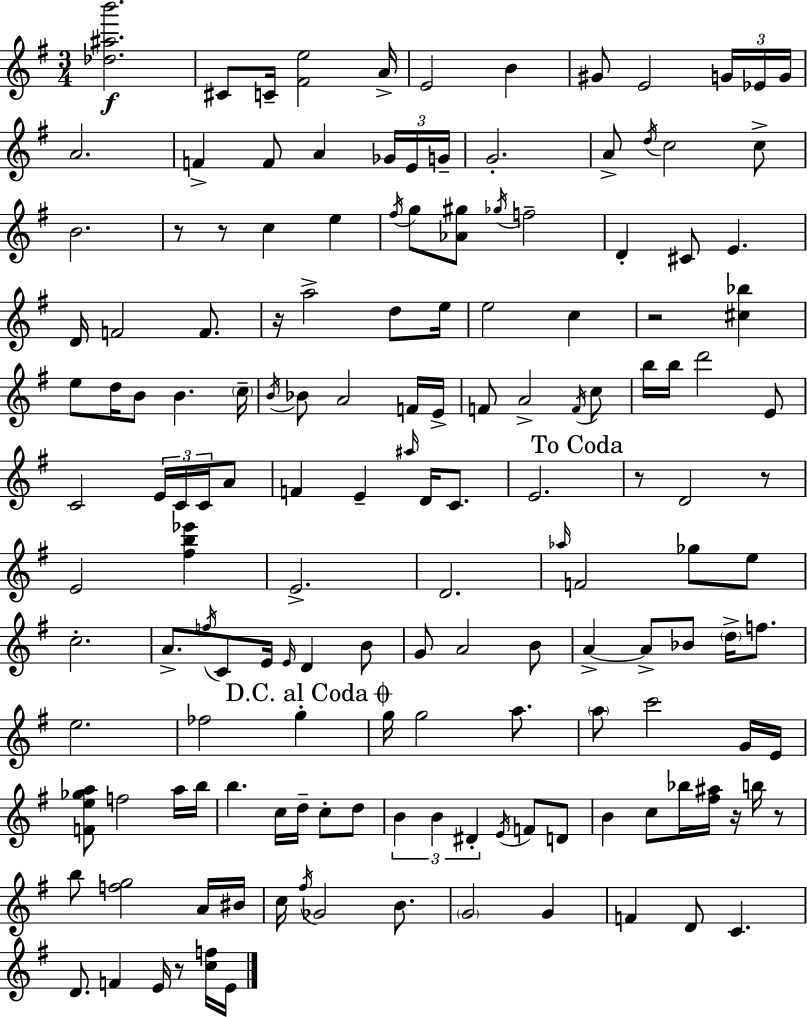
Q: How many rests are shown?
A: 9